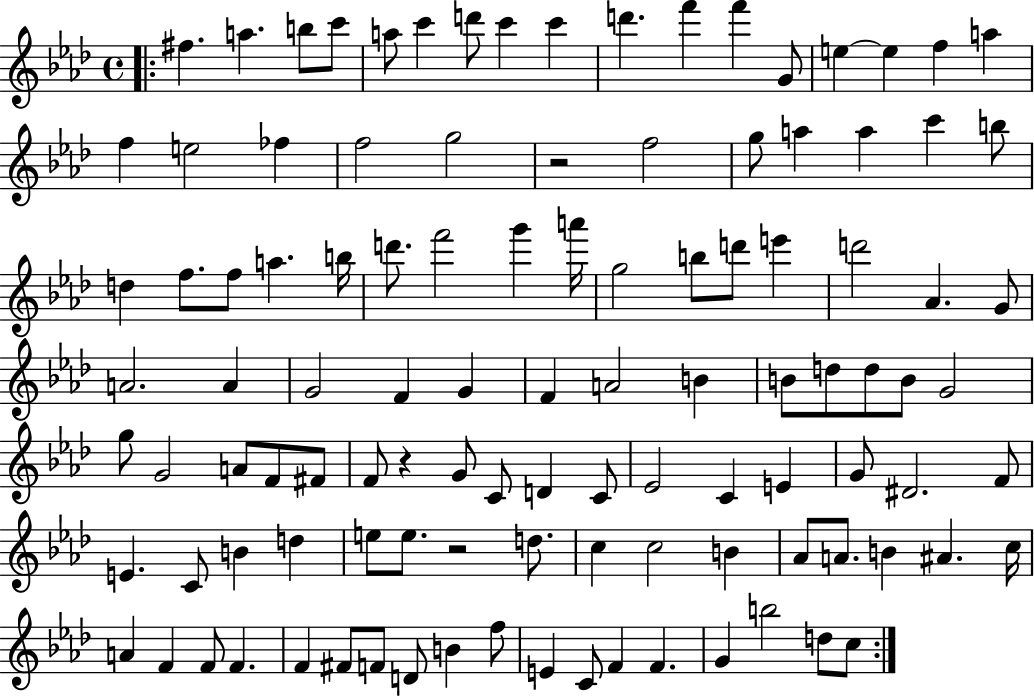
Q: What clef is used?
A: treble